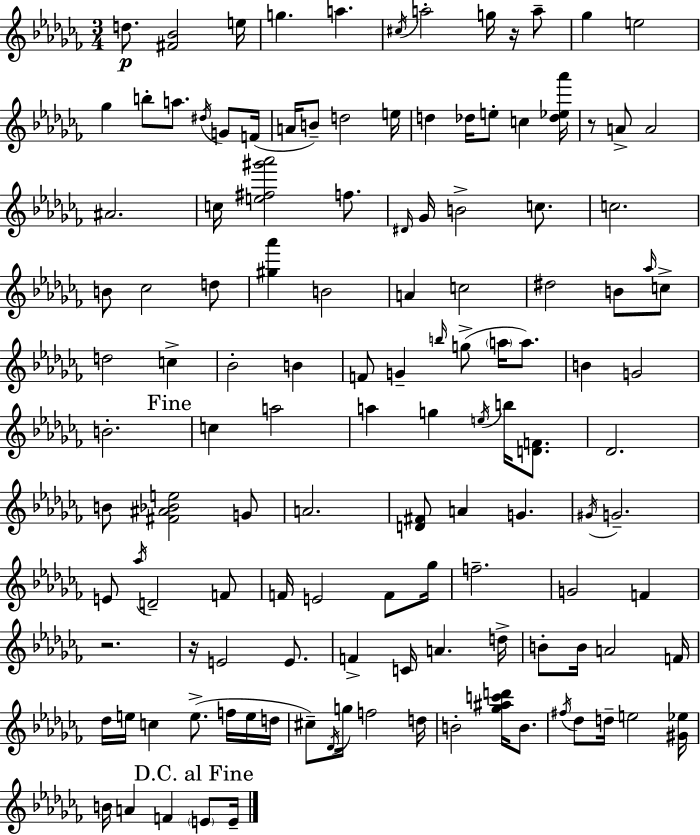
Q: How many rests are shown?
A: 4